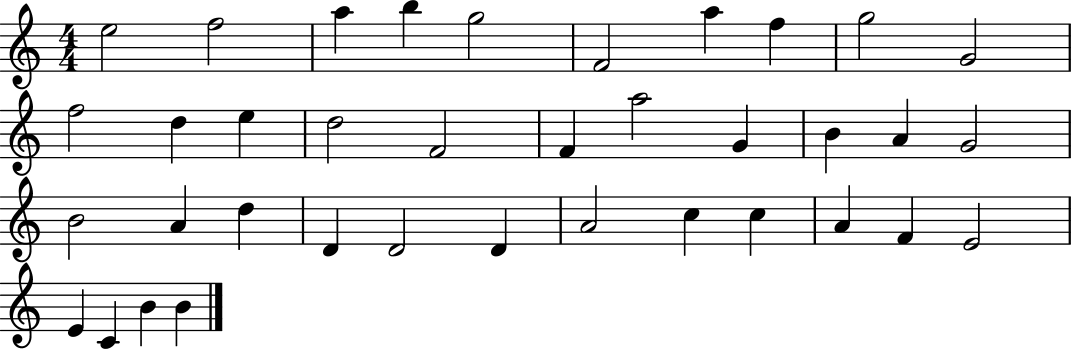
X:1
T:
M:4/4
L:1/8
K:C
e4 f4 | a2 b2 g4 | F4 a2 f2 | g4 G4 |
f4 d2 e2 | d4 F4 | F2 a4 G2 | B2 A2 G4 |
B4 A2 d2 | D2 D4 D2 | A4 c2 c2 | A2 F2 E4 |
E2 C2 B2 B2 |]